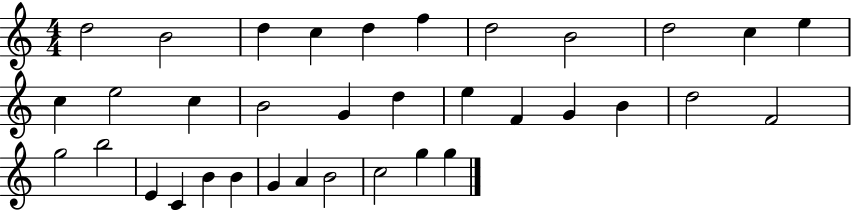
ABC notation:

X:1
T:
M:4/4
L:1/8
K:C
d4 B4 | d2 c2 d2 f2 | d4 B4 | d4 c2 e2 |
c2 e4 c2 | B4 G2 d2 | e2 F2 G2 B2 | d4 F4 |
g4 b4 | E2 C2 B2 B2 | G2 A2 B4 | c4 g2 g2 |]